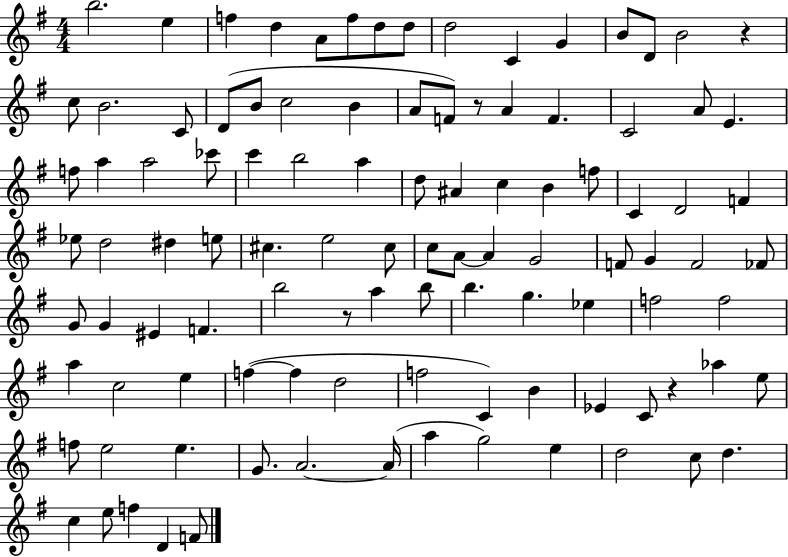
X:1
T:
M:4/4
L:1/8
K:G
b6 e2 | =f2 d2 A =f d d | d4 C2 G2 | B D B4 z2 |
c B6 C | (D B c4 B2 | A =F) z A2 =F3 | C4 A E3 |
=f a2 a4 _c' | c'2 b4 a2 | d ^A2 c2 B2 =f | C2 D4 =F2 |
_e d4 ^d2 =e | ^c3 e4 ^c | c A- A2 G4 | =F G2 =F4 _F |
G G2 ^E2 =F3 | b4 z a2 b | b3 g3 _e2 | =f4 =f4 |
a2 c4 e2 | (=f2- =f2 d4 | =f4 C2) B2 | _E2 C z2 _a2 =e |
=f e4 e3 | G3/2 A6- (A/2 | a2 g4) e2 | d4 c d3 |
c2 e =f2 D2 =F |]